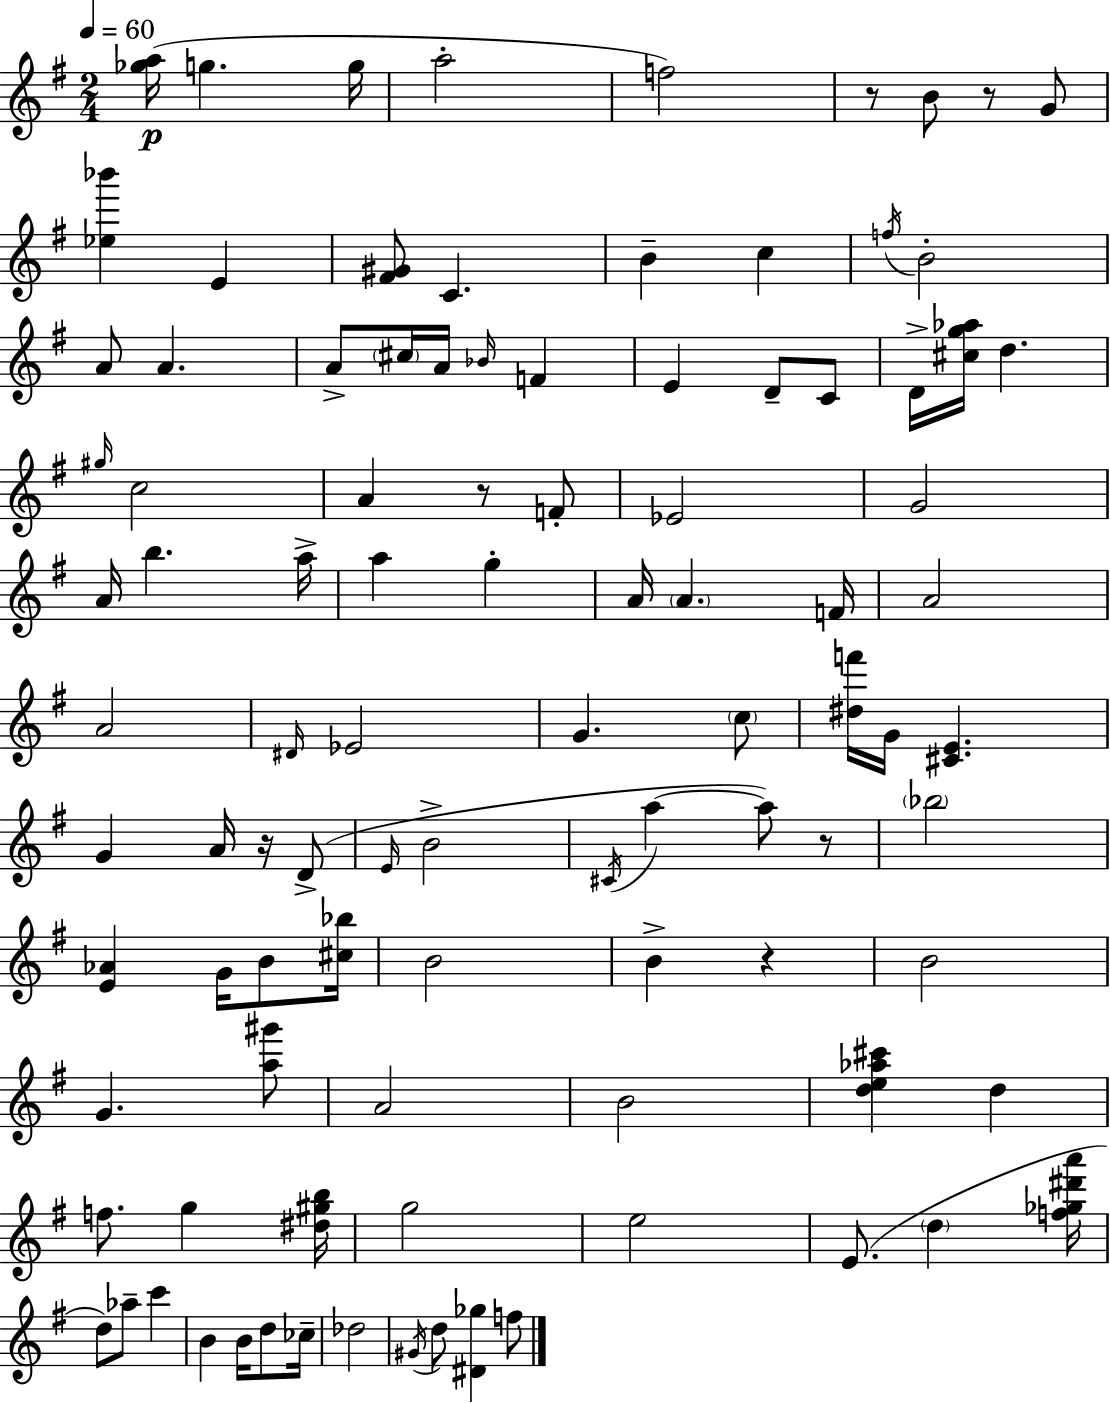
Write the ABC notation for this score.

X:1
T:
M:2/4
L:1/8
Q:1/4=60
K:G
(!p![_ga]/2 =g3 =g/2 | .a4 | =f4) | z B z G |
[_e_b']2 =E2 | [F^G] C3 | !tenuto!B2 c2 | {/=f/2} .B4 |
A A3 | !accent!A ^c/2 A/2 {_B/2} =F2 | E2 !tenuto!D C | !accent!D/2 [^cg_a]/2 d3 |
{^g/2} c4 | A2 z .=F | _E4 | G4 |
A/2 b3 !accent!a/2 | a2 .g2 | A/2 A3 =F/2 | A4 |
A4 | {^D/2} _E4 | G3 c | [^d=f']/2 G/2 [^CE]3 |
G2 A/2 z/2 (!accent!D | {E/2} !accent!B4 | {/^C/2} a2- a) z | _b4 |
[E_A]2 G/2 B [^c_b]/2 | B4 | !accent!B2 z2 | B4 |
G3 [a^g'] | A4 | B4 | [de_a^c']2 d2 |
=f3/2 g2 [^d^gb]/2 | g4 | e4 | (E3/2 d2 [=f_g^d'a']/2 |
d) !tenuto!_a c'2 | B2 B/2 d !tenuto!_c/2 | _d4 | {/^G/2} d [^D_g]2 =f |]